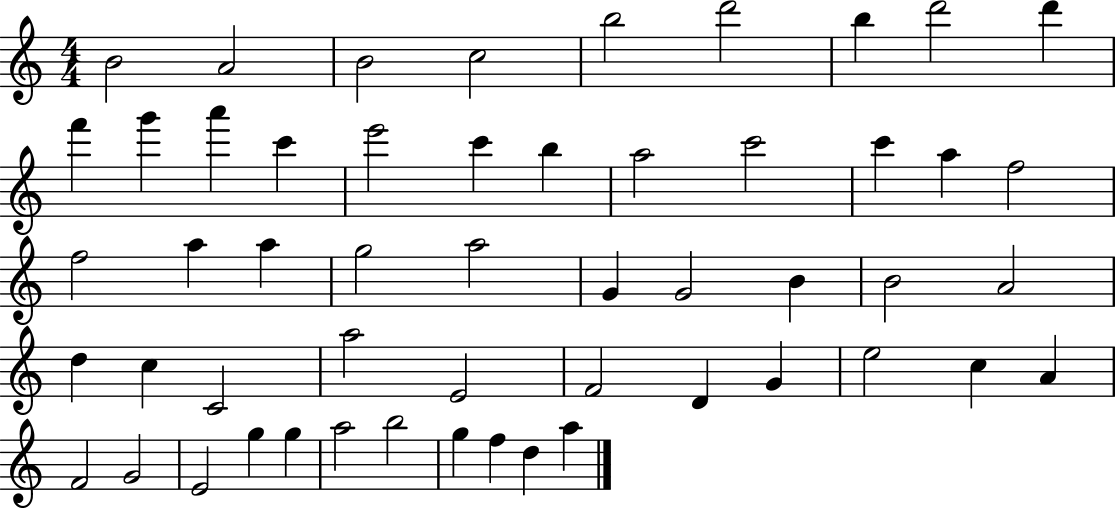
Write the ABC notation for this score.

X:1
T:
M:4/4
L:1/8
K:C
B4 A4 | B4 c4 | b4 d'4 | b2 d'4 d'2 |
f'2 g'2 a'2 c'2 | e'4 c'2 b2 | a4 c'4 | c'2 a2 f4 |
f4 a2 a2 | g4 a4 | G2 G4 B2 | B4 A4 |
d2 c2 C4 | a4 E4 | F4 D2 G2 | e4 c2 A2 |
F4 G4 | E4 g2 g2 | a4 b4 | g2 f2 d2 a2 |]